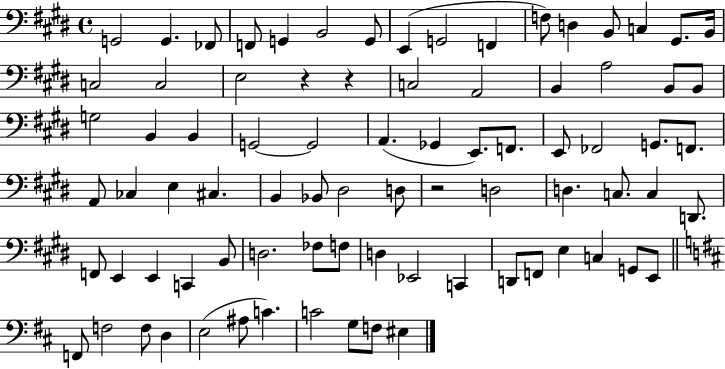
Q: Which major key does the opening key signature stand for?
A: E major